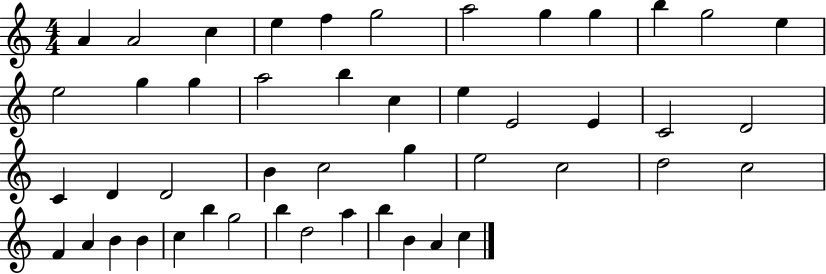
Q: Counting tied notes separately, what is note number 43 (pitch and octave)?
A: A5